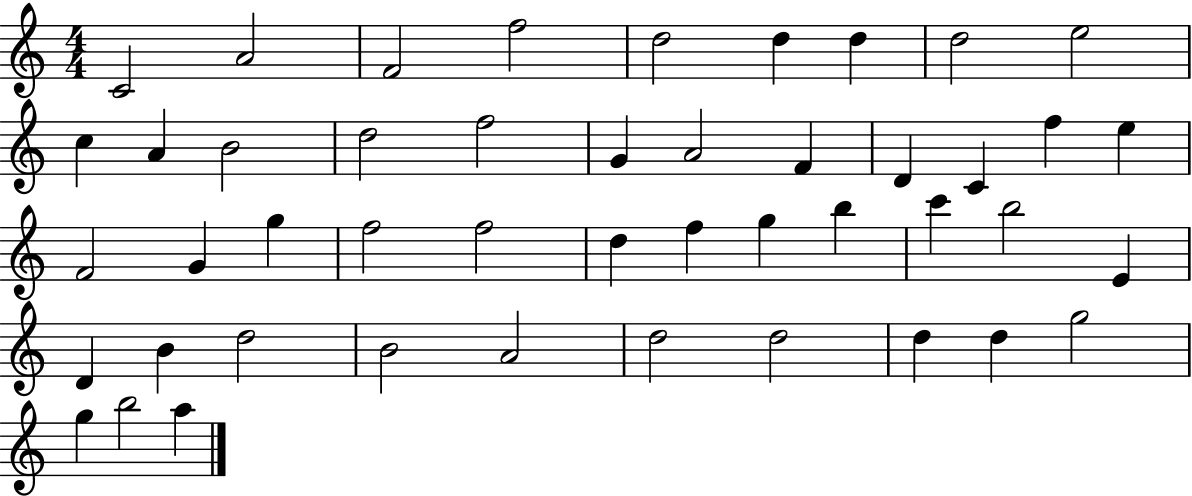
{
  \clef treble
  \numericTimeSignature
  \time 4/4
  \key c \major
  c'2 a'2 | f'2 f''2 | d''2 d''4 d''4 | d''2 e''2 | \break c''4 a'4 b'2 | d''2 f''2 | g'4 a'2 f'4 | d'4 c'4 f''4 e''4 | \break f'2 g'4 g''4 | f''2 f''2 | d''4 f''4 g''4 b''4 | c'''4 b''2 e'4 | \break d'4 b'4 d''2 | b'2 a'2 | d''2 d''2 | d''4 d''4 g''2 | \break g''4 b''2 a''4 | \bar "|."
}